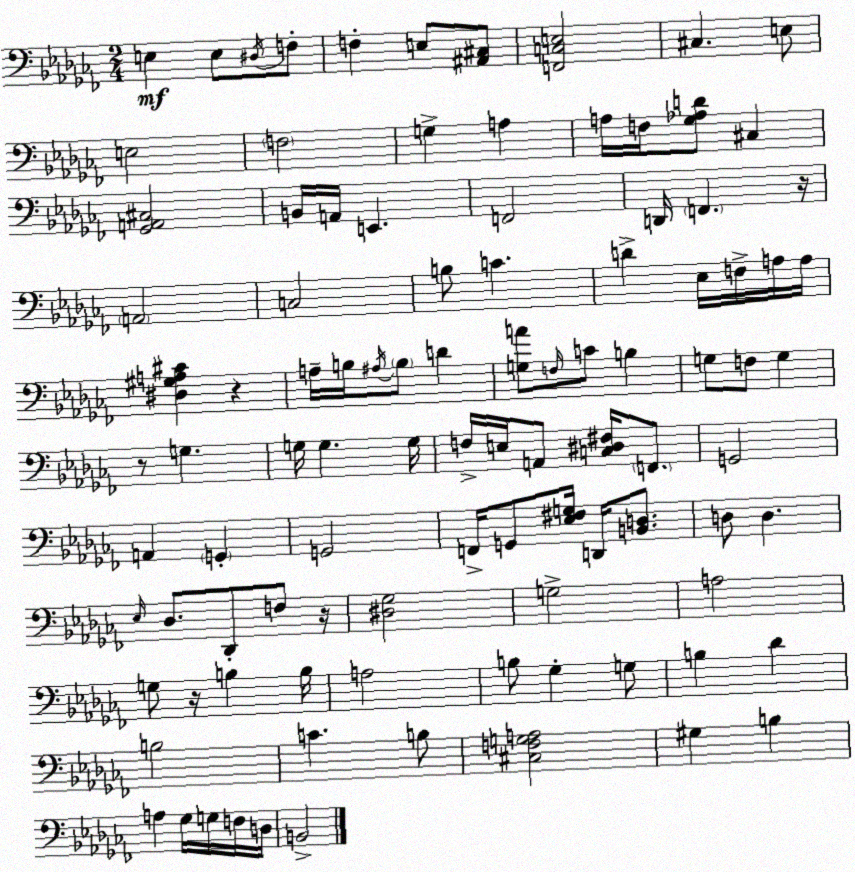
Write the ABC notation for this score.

X:1
T:
M:2/4
L:1/8
K:Abm clef=bass
!mf!=E,2 =E, {/^D,/2} .=F, | .=F,2 =E, [^A,,^C,] | [=F,,=C,=E,]4 | ^C,3 =E, |
=E,4 | =F,4 | !accent!=G,2 =A,2 | =A,/2 =F,/2 [G,_A,=D] ^C,2 |
[G,,=A,,^C,]4 | =B,,/2 =A,,/2 =E,,3 | =F,,4 | =D,,/2 =F,,3 z/2 |
=A,,4 | =C,4 | =B, =C3 | !accent!=D2 E,/2 !accent!=F,/2 =A,/2 =A,/2 |
[^D,^G,=A,^C]2 z2 | !tenuto!=A,/2 =B,/2 {/^A,/2} =B, =D2 | [=G,=A] {=F,/2} =C =B,2 | =G, =F, =G,2 |
z =G,3 | =G,/2 =G,3 =G,/2 | !accent!=F,/2 =E,/2 =A,, [=C,^D,^F,]/2 =F,,3/2 | =G,,4 |
=A,,2 .=G,,2 | =G,,4 | !accent!=F,,/2 =G,, [E,^F,=G,]/2 =D,,/2 [=B,,=D,]3/2 | =D, =D,3 |
{E,/2} D,3/2 .D,, =F, z/2 | [^D,G,]4 | !accent!=G,4 | =A,4 |
=G, z/2 =B,2 =B,/2 | =A,4 | =B, .G,2 =G, | =B,2 D2 |
=B,4 | =C3 =B, | [^C,=F,=G,=A,]4 | ^G,2 =B,2 |
=A,2 G,/2 =G,/2 =F,/2 =D,/2 | !accent!=B,,4 |]